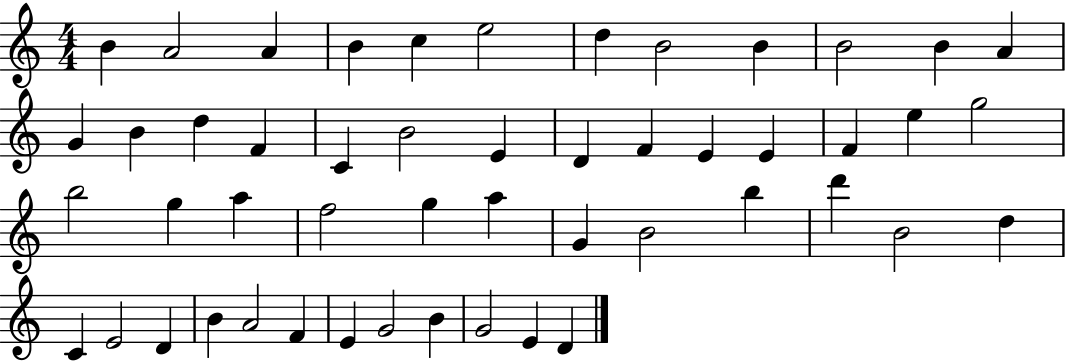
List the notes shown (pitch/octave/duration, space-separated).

B4/q A4/h A4/q B4/q C5/q E5/h D5/q B4/h B4/q B4/h B4/q A4/q G4/q B4/q D5/q F4/q C4/q B4/h E4/q D4/q F4/q E4/q E4/q F4/q E5/q G5/h B5/h G5/q A5/q F5/h G5/q A5/q G4/q B4/h B5/q D6/q B4/h D5/q C4/q E4/h D4/q B4/q A4/h F4/q E4/q G4/h B4/q G4/h E4/q D4/q